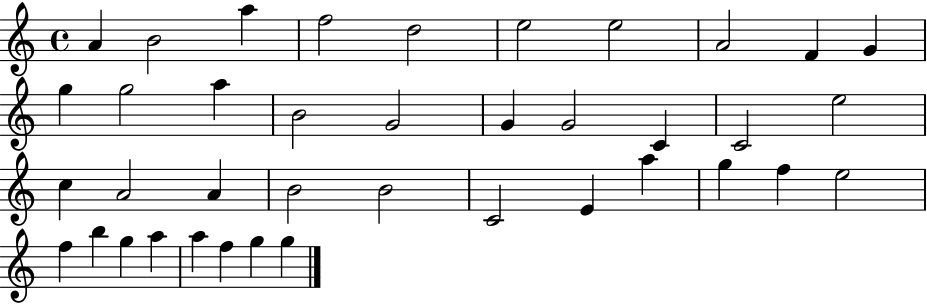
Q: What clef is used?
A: treble